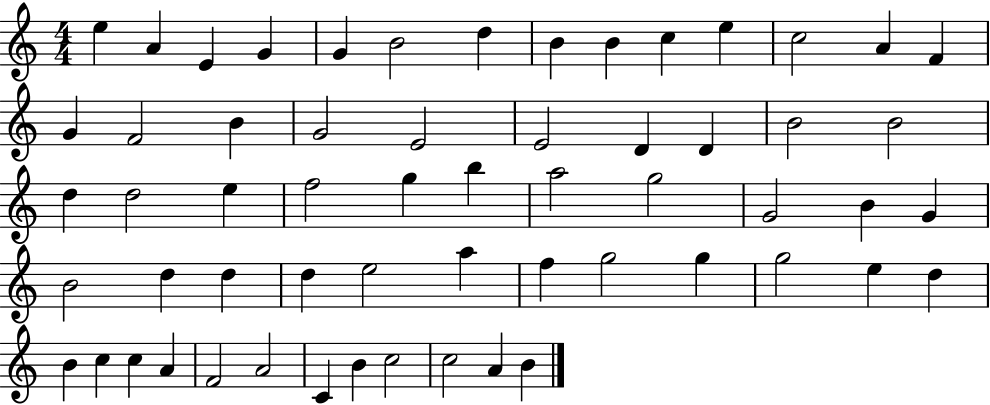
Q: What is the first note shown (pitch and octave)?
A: E5